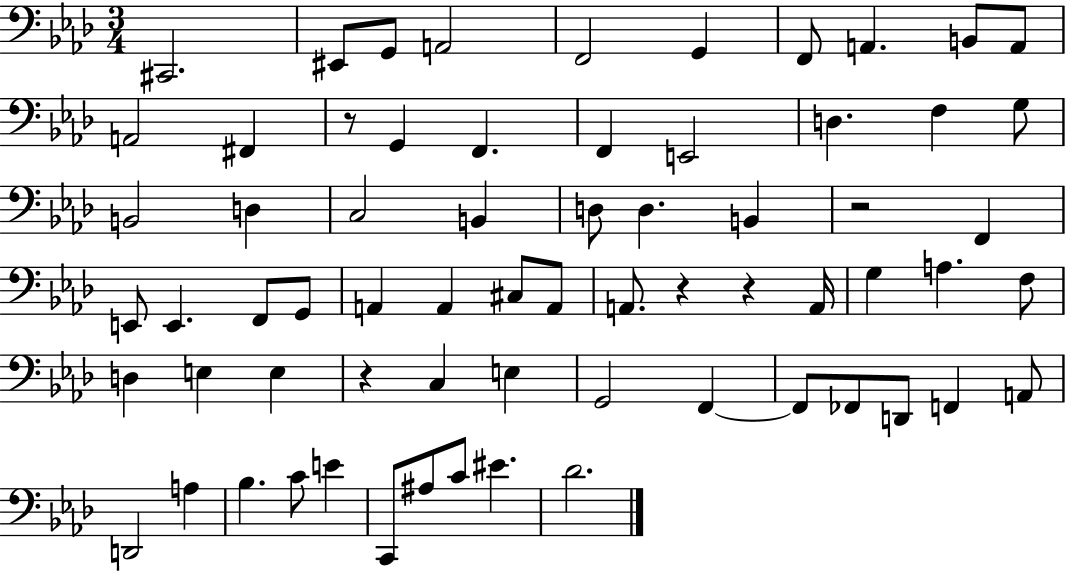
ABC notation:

X:1
T:
M:3/4
L:1/8
K:Ab clef=bass
^C,,6 | ^E,, G,, =A,,4 | F,,4 G,,2 | F,, =A,,3 =B,, =A,, |
=A,,4 ^F,,2 | z G,,2 F,,3 | F,,2 =E,,4 | =D,3 F,2 G, |
=B,,4 =D,2 | C,4 =B,,2 | =D, =D,3 =B,,2 | z4 F,,2 |
=E,, =E,,3 F,, G,, | =A,,2 =A,,2 ^C, =A,, | =A,,3/2 z2 z2 =A,,/2 | G,2 =A,3 F, |
=D,2 =E,2 =E,2 | z2 C,2 =E,2 | G,,4 F,,2- | F,, _F,, =D,, =F,,2 =A,, |
=D,,4 =A,2 | B,3 C =E2 | C,, ^A, C ^E3 | D6 |]